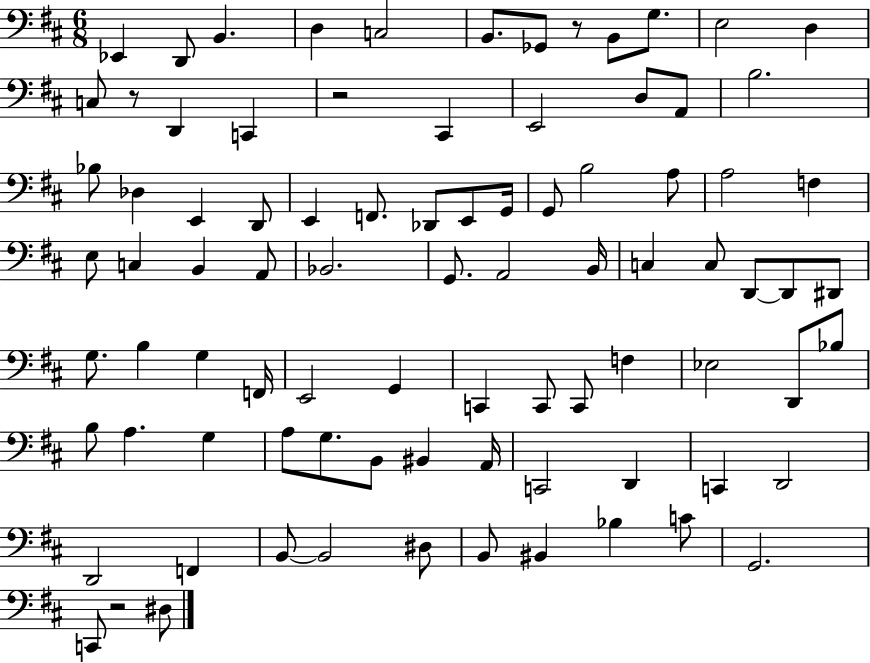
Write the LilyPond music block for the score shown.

{
  \clef bass
  \numericTimeSignature
  \time 6/8
  \key d \major
  ees,4 d,8 b,4. | d4 c2 | b,8. ges,8 r8 b,8 g8. | e2 d4 | \break c8 r8 d,4 c,4 | r2 cis,4 | e,2 d8 a,8 | b2. | \break bes8 des4 e,4 d,8 | e,4 f,8. des,8 e,8 g,16 | g,8 b2 a8 | a2 f4 | \break e8 c4 b,4 a,8 | bes,2. | g,8. a,2 b,16 | c4 c8 d,8~ d,8 dis,8 | \break g8. b4 g4 f,16 | e,2 g,4 | c,4 c,8 c,8 f4 | ees2 d,8 bes8 | \break b8 a4. g4 | a8 g8. b,8 bis,4 a,16 | c,2 d,4 | c,4 d,2 | \break d,2 f,4 | b,8~ b,2 dis8 | b,8 bis,4 bes4 c'8 | g,2. | \break c,8 r2 dis8 | \bar "|."
}